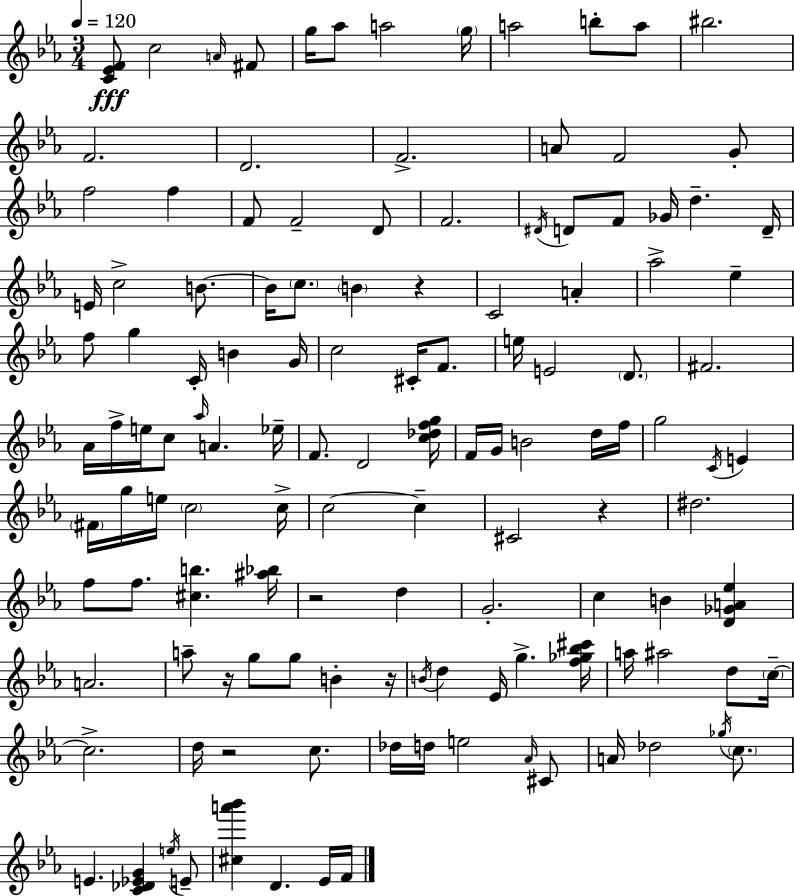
{
  \clef treble
  \numericTimeSignature
  \time 3/4
  \key ees \major
  \tempo 4 = 120
  <c' ees' f'>8\fff c''2 \grace { a'16 } fis'8 | g''16 aes''8 a''2 \parenthesize g''16 | a''2 b''8-. a''8 | bis''2. | \break f'2. | d'2. | f'2.-> | a'8 f'2 g'8-. | \break f''2 f''4 | f'8 f'2-- d'8 | f'2. | \acciaccatura { dis'16 } d'8 f'8 ges'16 d''4.-- d'16-- | \break e'16 c''2-> b'8.~ | b'16 \parenthesize c''8. \parenthesize b'4 r4 | c'2 a'4-. | aes''2-> ees''4-- | \break f''8 g''4 c'16-. b'4 g'16 | c''2 cis'16-. f'8. | e''16 e'2 \parenthesize d'8. | fis'2. | \break aes'16 f''16-> e''16 c''8 \grace { aes''16 } a'4. ees''16-- | f'8. d'2 <c'' des'' f'' g''>16 | f'16 g'16 b'2 d''16 f''16 | g''2 \acciaccatura { c'16 } e'4 | \break \parenthesize fis'16 g''16 e''16 \parenthesize c''2 c''16-> | c''2~ c''4-- | cis'2 r4 | dis''2. | \break f''8 f''8. <cis'' b''>4. <ais'' bes''>16 | r2 d''4 | g'2.-. | c''4 b'4 <d' ges' a' ees''>4 | \break a'2. | a''8-- r16 g''8 g''8 b'4-. r16 | \acciaccatura { b'16 } d''4 ees'16 g''4.-> <f'' ges'' bes'' cis'''>16 | a''16 ais''2 d''8 \parenthesize c''16--~ | \break c''2.-> | d''16 r2 c''8. | des''16 d''16 e''2 \grace { aes'16 } cis'8 | a'16 des''2 \acciaccatura { ges''16 } \parenthesize c''8. | \break e'4. <c' des' ees' g'>4 \acciaccatura { e''16 } e'8-- | <cis'' a''' bes'''>4 d'4. ees'16 f'16 | \bar "|."
}